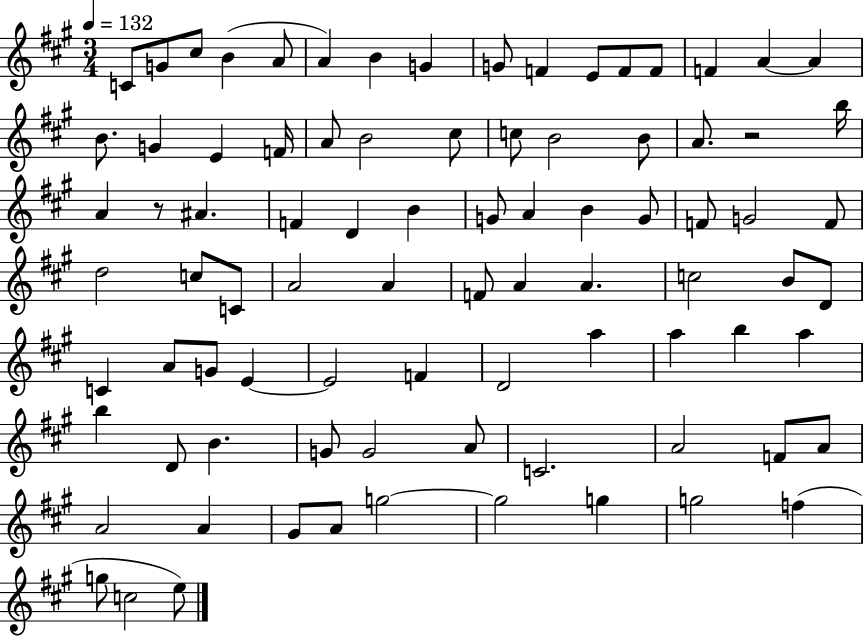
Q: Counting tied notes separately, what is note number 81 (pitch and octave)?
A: F5